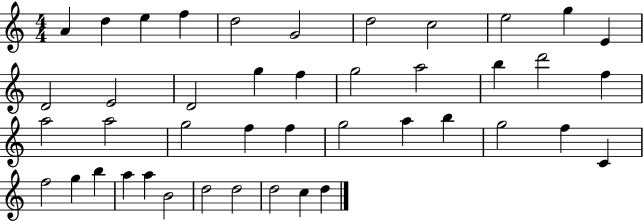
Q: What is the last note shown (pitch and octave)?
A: D5